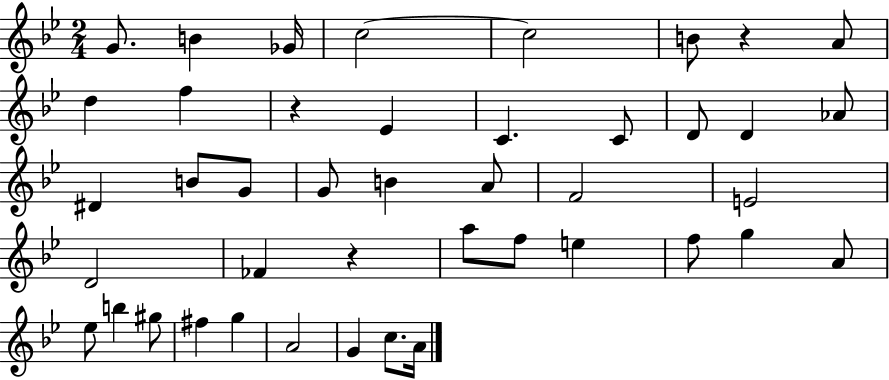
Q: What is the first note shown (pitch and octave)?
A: G4